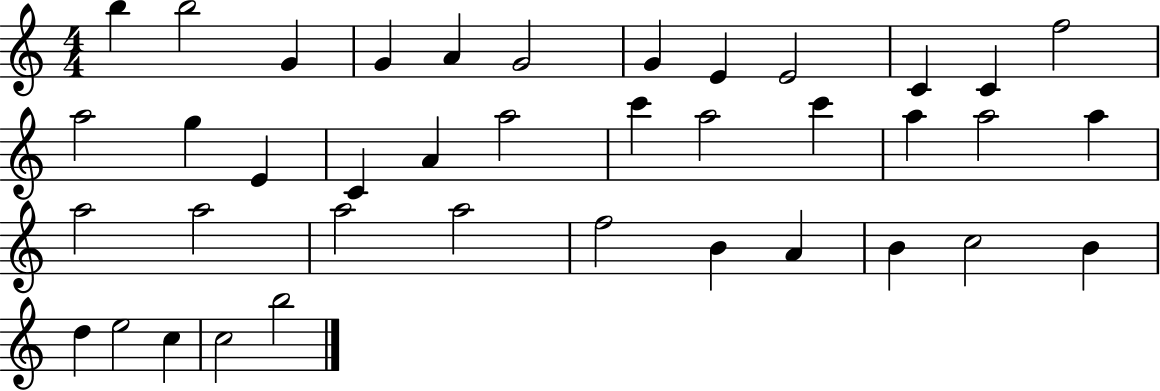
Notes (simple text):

B5/q B5/h G4/q G4/q A4/q G4/h G4/q E4/q E4/h C4/q C4/q F5/h A5/h G5/q E4/q C4/q A4/q A5/h C6/q A5/h C6/q A5/q A5/h A5/q A5/h A5/h A5/h A5/h F5/h B4/q A4/q B4/q C5/h B4/q D5/q E5/h C5/q C5/h B5/h